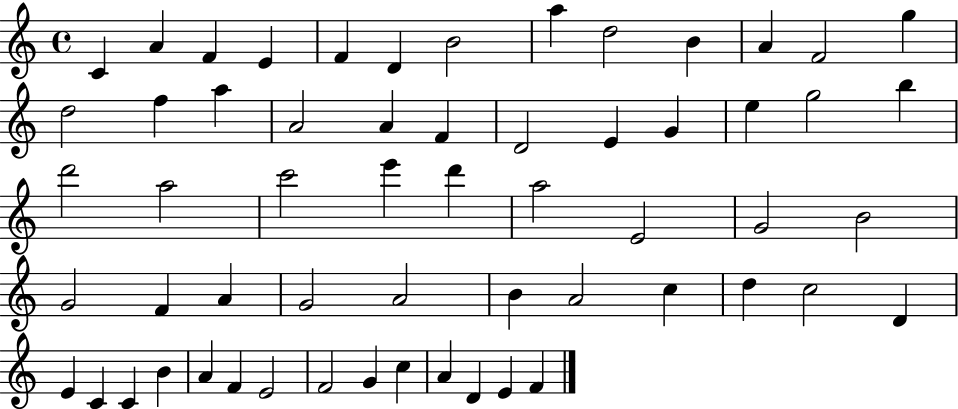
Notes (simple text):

C4/q A4/q F4/q E4/q F4/q D4/q B4/h A5/q D5/h B4/q A4/q F4/h G5/q D5/h F5/q A5/q A4/h A4/q F4/q D4/h E4/q G4/q E5/q G5/h B5/q D6/h A5/h C6/h E6/q D6/q A5/h E4/h G4/h B4/h G4/h F4/q A4/q G4/h A4/h B4/q A4/h C5/q D5/q C5/h D4/q E4/q C4/q C4/q B4/q A4/q F4/q E4/h F4/h G4/q C5/q A4/q D4/q E4/q F4/q